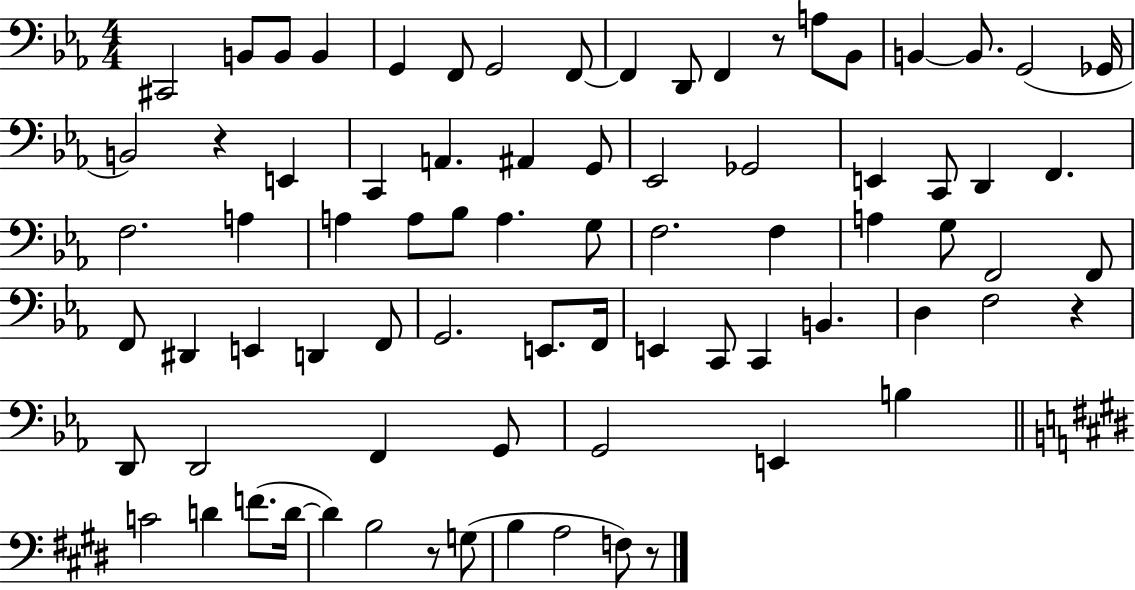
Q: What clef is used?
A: bass